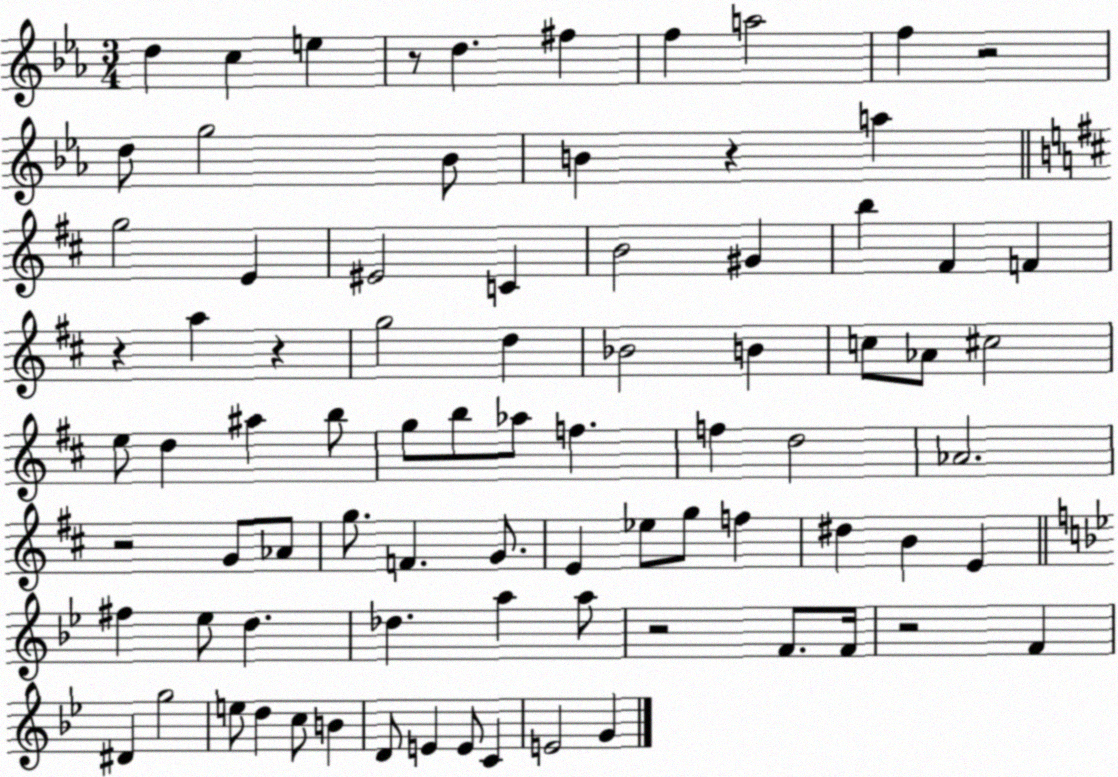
X:1
T:
M:3/4
L:1/8
K:Eb
d2 c2 =e2 | z d3 ^f2 | f2 =a4 | f2 z4 |
d g4 B | =B2 z2 =a2 ||
K:D
g4 E2 | ^E4 =C2 | B4 ^G2 | b2 F2 =F2 |
z2 a2 z2 | g4 d2 | _B4 =B2 | =c _A ^c4 |
e d2 ^a2 b | g b _a =f3 | =f2 d4 | _A6 |
z4 G _A | g3/2 =F3 G3/2 | E2 _e g =f2 | ^d2 B2 E2 ||
K:Gm
^f2 e d3 | _d3 a2 a | z4 F3/2 F/2 | z4 F2 |
^D2 g4 | =e d2 c =B2 | D =E2 =E C2 | =E4 G2 |]